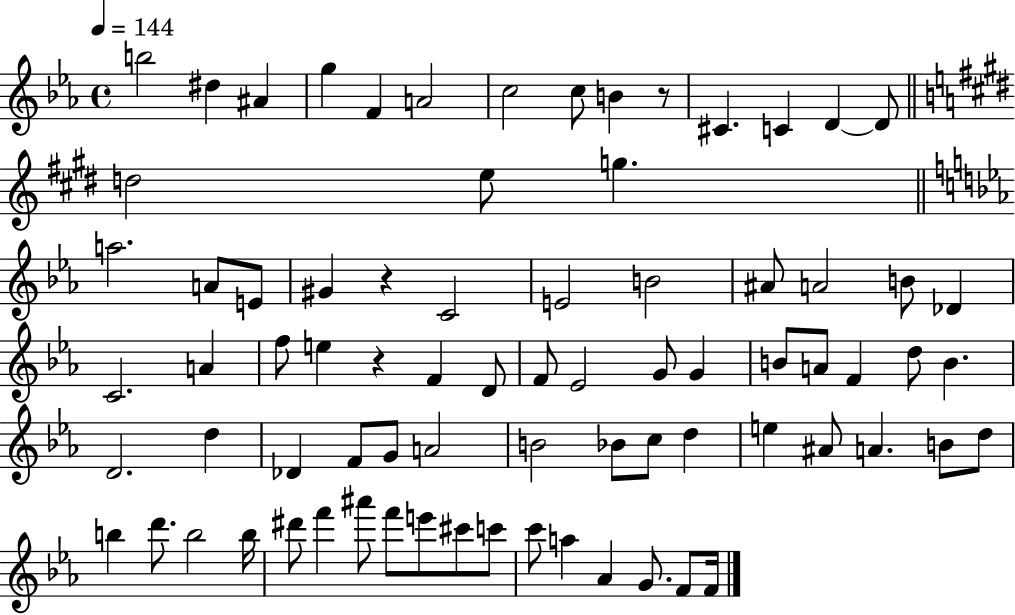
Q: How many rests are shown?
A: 3